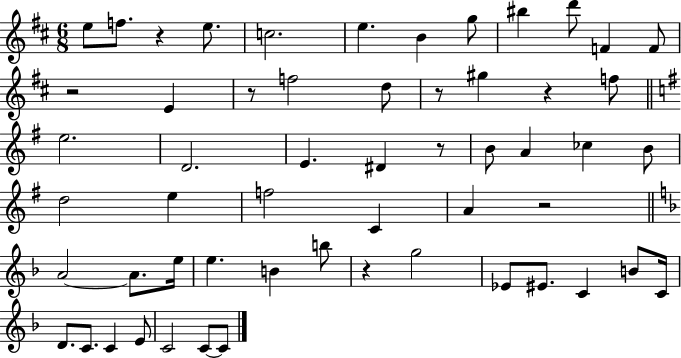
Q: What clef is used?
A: treble